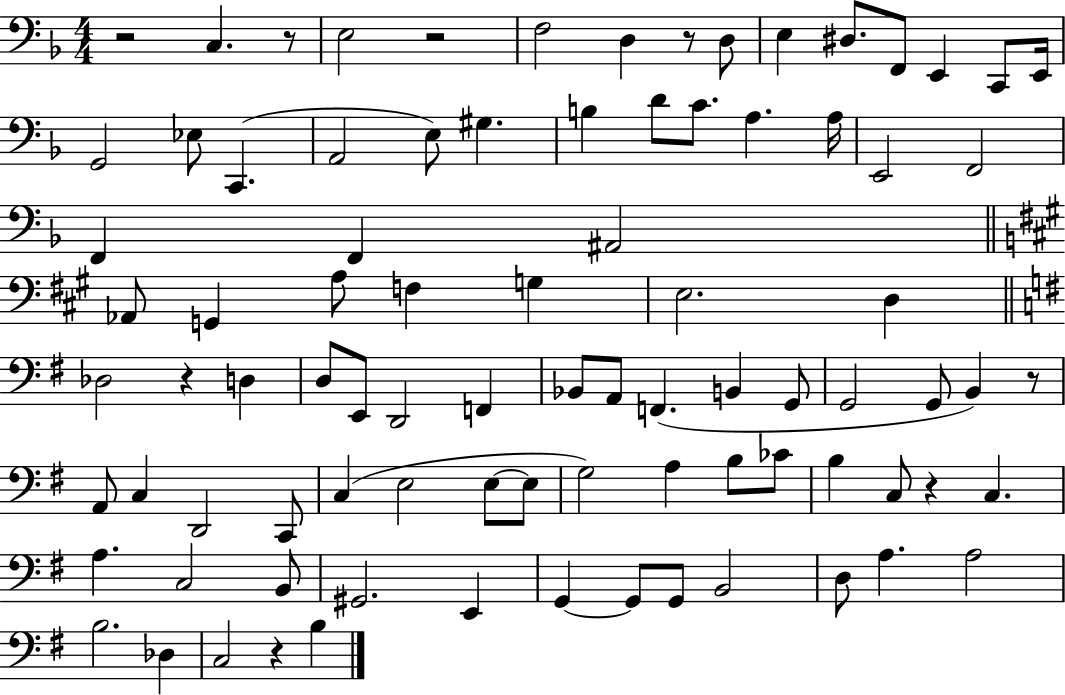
R/h C3/q. R/e E3/h R/h F3/h D3/q R/e D3/e E3/q D#3/e. F2/e E2/q C2/e E2/s G2/h Eb3/e C2/q. A2/h E3/e G#3/q. B3/q D4/e C4/e. A3/q. A3/s E2/h F2/h F2/q F2/q A#2/h Ab2/e G2/q A3/e F3/q G3/q E3/h. D3/q Db3/h R/q D3/q D3/e E2/e D2/h F2/q Bb2/e A2/e F2/q. B2/q G2/e G2/h G2/e B2/q R/e A2/e C3/q D2/h C2/e C3/q E3/h E3/e E3/e G3/h A3/q B3/e Cb4/e B3/q C3/e R/q C3/q. A3/q. C3/h B2/e G#2/h. E2/q G2/q G2/e G2/e B2/h D3/e A3/q. A3/h B3/h. Db3/q C3/h R/q B3/q